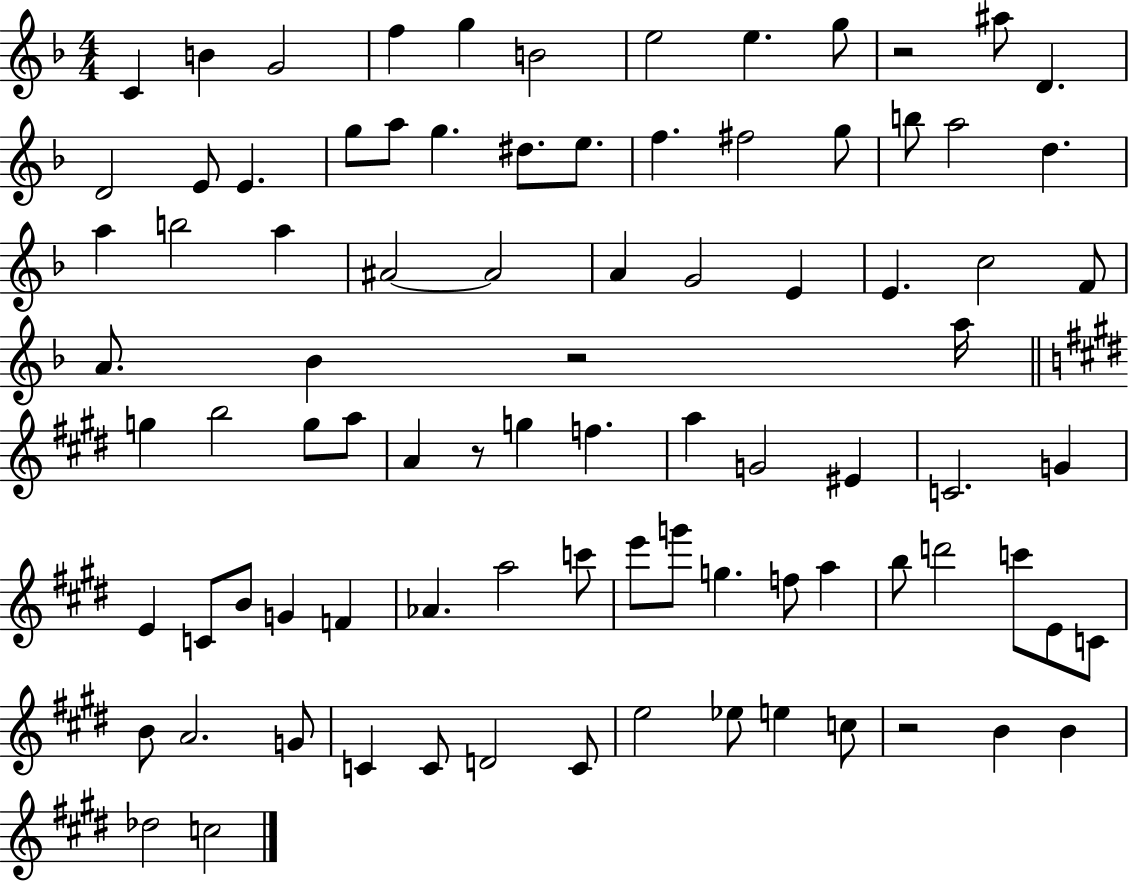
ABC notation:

X:1
T:
M:4/4
L:1/8
K:F
C2 =B2 G4 | f2 g2 =B4 | e4 e3 g | z4 ^a D3 |
D4 E E3 | g a g3 ^d3/2 e3/2 | f3 ^f4 g | =b a4 d3 |
a2 =b4 a2 | ^A4- ^A4 | A2 G4 E2 | E3 c4 F |
A3/2 B2 z4 a/2 ||
K:E
=g2 b4 =g a | A2 z =g2 =f3 | a2 =G4 ^E2 | =C6 =G2 |
E2 =C B =G2 =F2 | _A3 =a4 =c' | e' =g' =g3 =f a2 | b =d'4 =c' E =C |
B A6 =G | =C2 =C =D4 =C | e4 _e =e2 =c | z4 B2 B2 |
_d4 =c4 |]